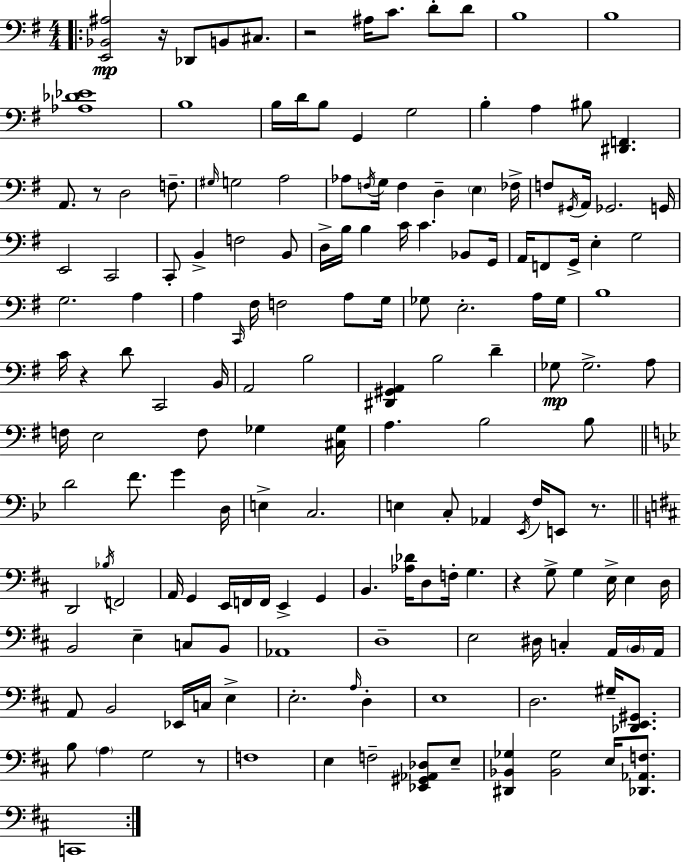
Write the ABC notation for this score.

X:1
T:
M:4/4
L:1/8
K:G clef=bass
|: !mp![E,,_B,,^A,]4 z/2 _D,, =B,, ^C,3/2 | z4 ^A,/2 C3/2 .D D | B,8 | B,8 |
[_A,_D_E]8 | B,8 | B,/2 D/2 B, G,,2 G,4 | .B,2 A,2 ^B, [^D,,=F,,]3 |
A,,3/2 z D,4 !tenuto!=F,3/2 | {^G,/2} =G,4 A,4 | _A, {/=F,/2} G,/2 =F,2 !tenuto!D,2 E,2 !accent!_F,/2 | =F, {/^G,,/2} A,,/2 _G,,6 =G,,/2 |
E,,4 C,,4 | .C,, !accent!B,,2 =F,4 B,, | !accent!D,/2 B,/2 B,2 C/2 C3 _B,, G,,/2 | A,,/2 =F,, !accent!G,,/2 .E,2 G,4 |
G,6 A,2 | A,2 {C,,/2} F,/2 =F,4 A, G,/2 | _G, .E,6 A,/2 _G,/2 | B,8 |
C/2 z2 D C,,4 B,,/2 | A,,4 B,4 | [^D,,^G,,A,,]2 B,4 !tenuto!=D2 | !mp!_G, !accent!_G,6 A, |
=F,/2 E,4 =F, _G,2 [^C,_G,]/2 | A,3 B,4 B, ||
K:Gm clef=bass
D4 F3/2 G2 D,/2 | !accent!=E,2 C,6 | =E,2 .C, _A,,2 {/_E,,/2} F,/2 =E,, z3/2 ||
K:D clef=bass
D,,4 {/_B,/2} =F,,4 | A,,/2 G,,2 E,,/2 =F,,/2 =F,,/2 !accent!E,,2 G,,2 | B,,3 [_A,_D]/2 =D, .=F,/2 G,3 | z2 !accent!G, G,2 !accent!E,/2 E,2 D,/2 |
B,,4 !tenuto!E,2 =C, B,, | _A,,8 | !tenuto!D,8 | E,4 ^D,/2 .=C,2 A,,/2 B,,/2 A,,/2 |
A,, B,,4 _E,,/2 =C,/2 !accent!=E,2 | .E,6 {A,/2} .D,2 | E,8 | D,6 !tenuto!^G,/2 [_D,,E,,^G,,]3/2 |
B, A,2 G,4 z | =F,8 | E,2 !tenuto!=F,4 [_E,,^G,,_A,,_D,] !tenuto!=E, | [^D,,_B,,_G,]2 [_B,,_G,]4 E,/2 [_D,,_A,,=F,]3/2 |
=C,,8 :|